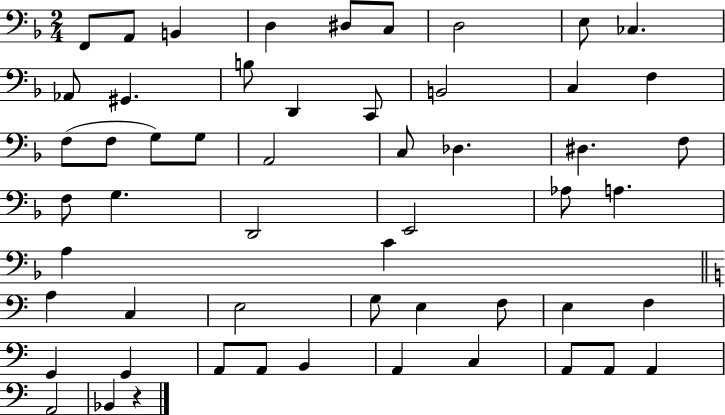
F2/e A2/e B2/q D3/q D#3/e C3/e D3/h E3/e Cb3/q. Ab2/e G#2/q. B3/e D2/q C2/e B2/h C3/q F3/q F3/e F3/e G3/e G3/e A2/h C3/e Db3/q. D#3/q. F3/e F3/e G3/q. D2/h E2/h Ab3/e A3/q. A3/q C4/q A3/q C3/q E3/h G3/e E3/q F3/e E3/q F3/q G2/q G2/q A2/e A2/e B2/q A2/q C3/q A2/e A2/e A2/q A2/h Bb2/q R/q